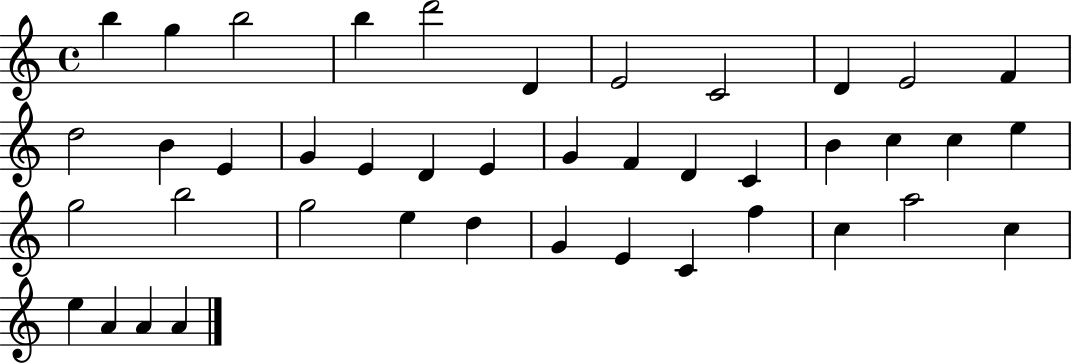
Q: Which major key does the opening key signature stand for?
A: C major